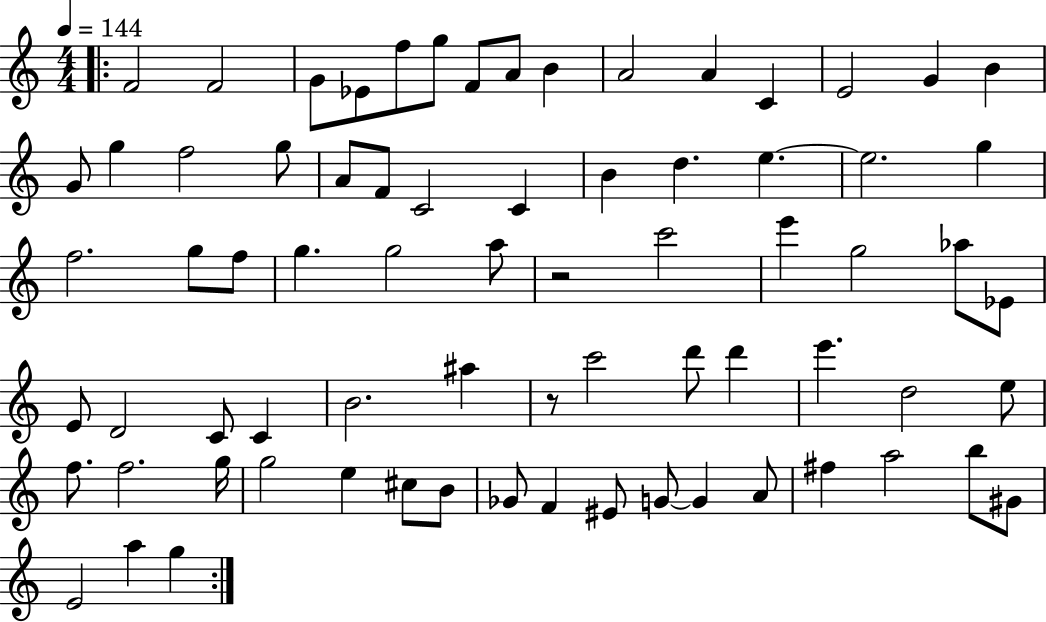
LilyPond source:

{
  \clef treble
  \numericTimeSignature
  \time 4/4
  \key c \major
  \tempo 4 = 144
  \repeat volta 2 { \bar ".|:" f'2 f'2 | g'8 ees'8 f''8 g''8 f'8 a'8 b'4 | a'2 a'4 c'4 | e'2 g'4 b'4 | \break g'8 g''4 f''2 g''8 | a'8 f'8 c'2 c'4 | b'4 d''4. e''4.~ | e''2. g''4 | \break f''2. g''8 f''8 | g''4. g''2 a''8 | r2 c'''2 | e'''4 g''2 aes''8 ees'8 | \break e'8 d'2 c'8 c'4 | b'2. ais''4 | r8 c'''2 d'''8 d'''4 | e'''4. d''2 e''8 | \break f''8. f''2. g''16 | g''2 e''4 cis''8 b'8 | ges'8 f'4 eis'8 g'8~ g'4 a'8 | fis''4 a''2 b''8 gis'8 | \break e'2 a''4 g''4 | }
}